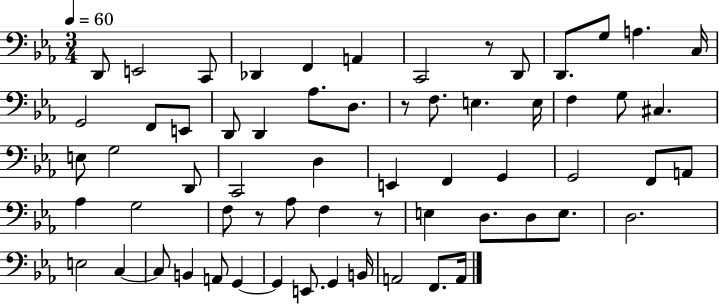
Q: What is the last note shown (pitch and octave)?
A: A2